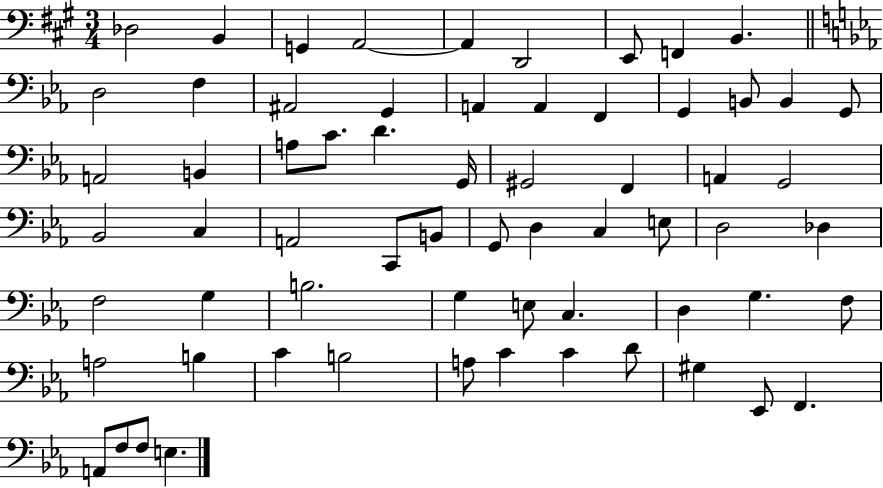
{
  \clef bass
  \numericTimeSignature
  \time 3/4
  \key a \major
  des2 b,4 | g,4 a,2~ | a,4 d,2 | e,8 f,4 b,4. | \break \bar "||" \break \key ees \major d2 f4 | ais,2 g,4 | a,4 a,4 f,4 | g,4 b,8 b,4 g,8 | \break a,2 b,4 | a8 c'8. d'4. g,16 | gis,2 f,4 | a,4 g,2 | \break bes,2 c4 | a,2 c,8 b,8 | g,8 d4 c4 e8 | d2 des4 | \break f2 g4 | b2. | g4 e8 c4. | d4 g4. f8 | \break a2 b4 | c'4 b2 | a8 c'4 c'4 d'8 | gis4 ees,8 f,4. | \break a,8 f8 f8 e4. | \bar "|."
}